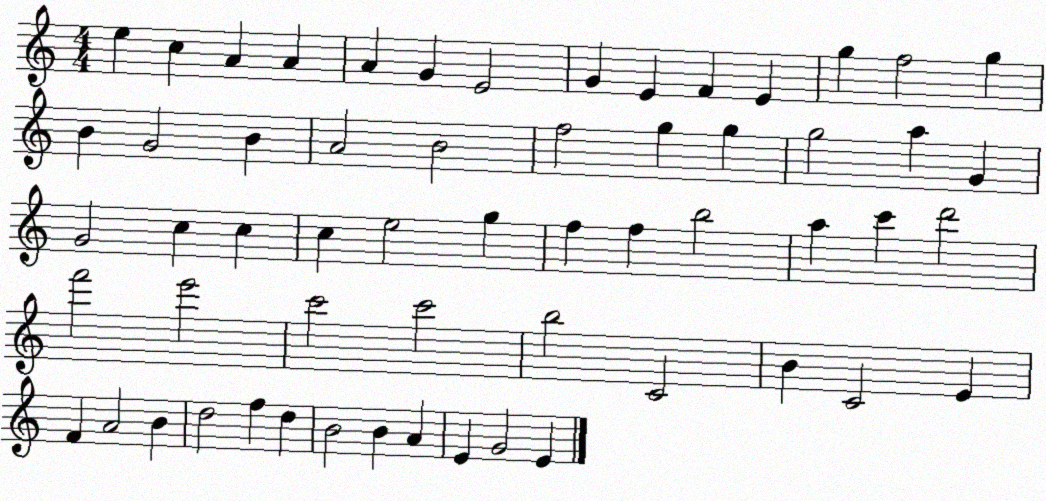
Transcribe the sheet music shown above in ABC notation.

X:1
T:
M:4/4
L:1/8
K:C
e2 c2 A2 A2 | A2 G2 E4 | G2 E2 F2 E2 | g2 f4 g2 |
B2 G4 B2 | A4 B4 | f4 g2 g2 | g4 a2 G2 |
G4 c2 c2 | c2 e4 g2 | f2 f2 b4 | a2 c'2 d'4 |
f'4 e'4 | c'4 c'4 | b4 C4 | B2 C4 E2 |
F2 A4 B2 | d4 f2 d2 | B4 B2 A2 | E2 G4 E2 |]